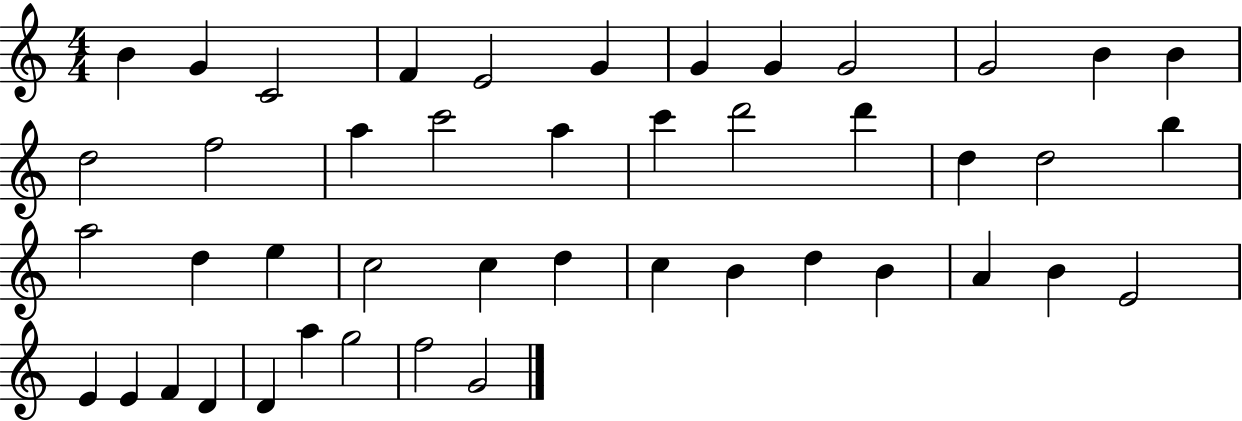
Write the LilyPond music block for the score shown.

{
  \clef treble
  \numericTimeSignature
  \time 4/4
  \key c \major
  b'4 g'4 c'2 | f'4 e'2 g'4 | g'4 g'4 g'2 | g'2 b'4 b'4 | \break d''2 f''2 | a''4 c'''2 a''4 | c'''4 d'''2 d'''4 | d''4 d''2 b''4 | \break a''2 d''4 e''4 | c''2 c''4 d''4 | c''4 b'4 d''4 b'4 | a'4 b'4 e'2 | \break e'4 e'4 f'4 d'4 | d'4 a''4 g''2 | f''2 g'2 | \bar "|."
}